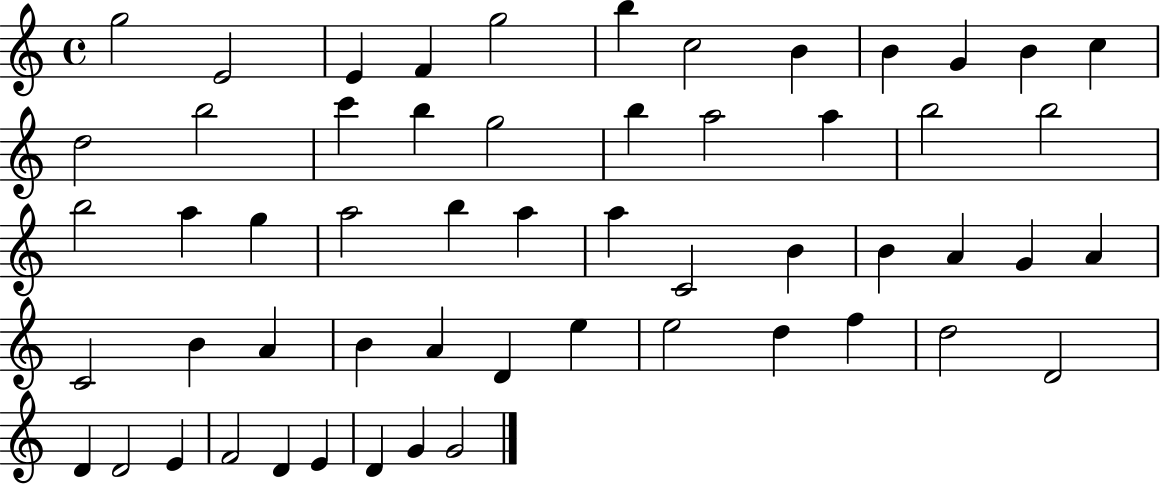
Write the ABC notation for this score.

X:1
T:
M:C
L:1/8
K:C
g4 E4 | E2 F2 g4 | b2 c4 B2 | B2 G2 B2 c2 |
d4 b4 | c'2 b2 g4 | b2 a4 a2 | b4 b4 |
b4 a2 g2 | a4 b2 a2 | a2 C4 B2 | B2 A2 G2 A2 |
C4 B2 A2 | B2 A2 D2 e2 | e4 d2 f2 | d4 D4 |
D2 D4 E2 | F4 D2 E2 | D2 G2 G4 |]